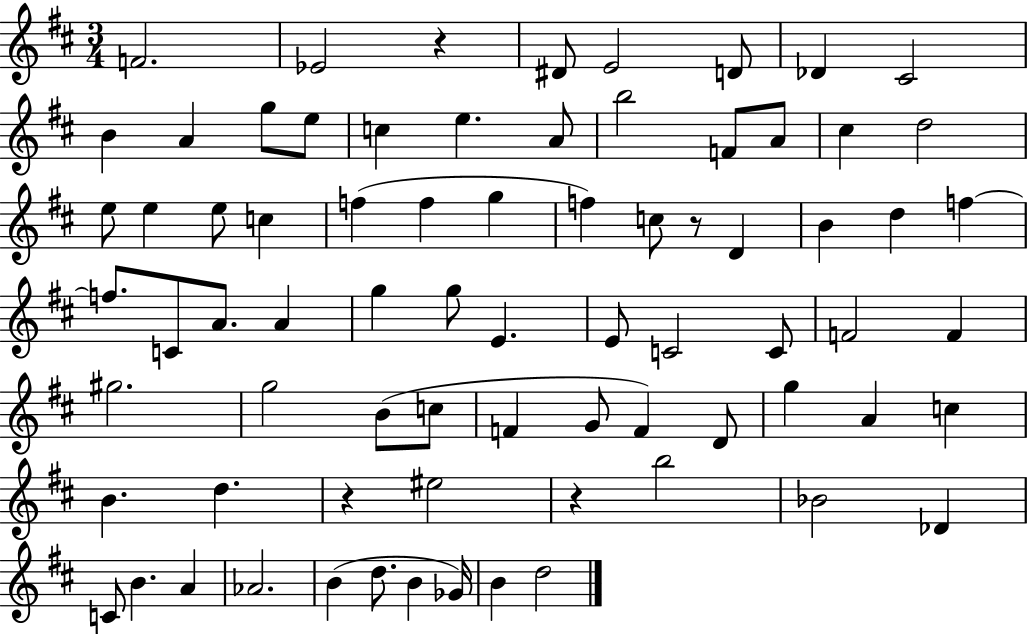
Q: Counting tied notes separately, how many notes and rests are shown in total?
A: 75